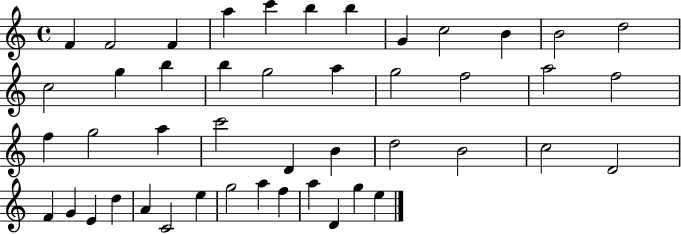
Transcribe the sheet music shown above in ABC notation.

X:1
T:
M:C
L:1/8
K:C
F2 F4 F2 | a2 c'2 b2 b2 | G2 c4 B2 | B4 d4 |
c4 g2 b2 | b2 g4 a2 | g4 f4 | a4 f4 |
f2 g4 a2 | c'4 D2 B2 | d4 B4 | c4 D4 |
F2 G2 E2 d2 | A2 C4 e2 | g4 a2 f2 | a2 D2 g2 e2 |]